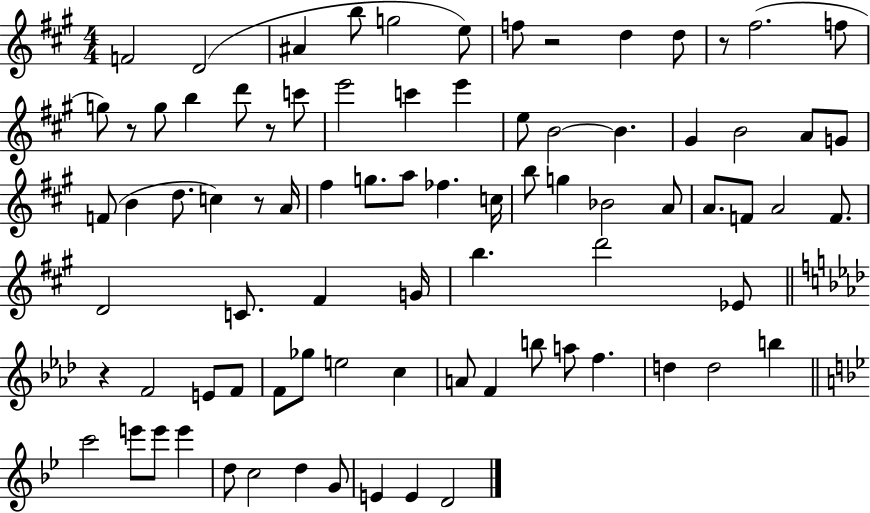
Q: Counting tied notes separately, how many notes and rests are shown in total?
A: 83